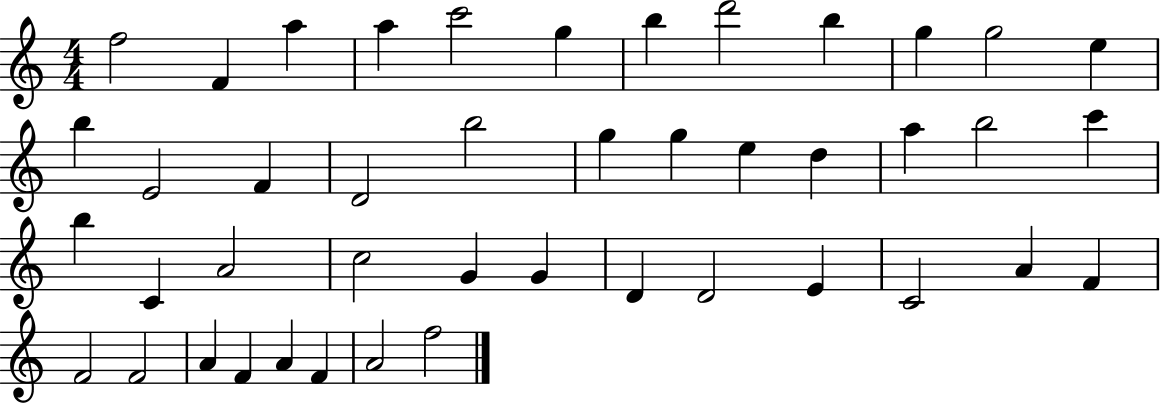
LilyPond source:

{
  \clef treble
  \numericTimeSignature
  \time 4/4
  \key c \major
  f''2 f'4 a''4 | a''4 c'''2 g''4 | b''4 d'''2 b''4 | g''4 g''2 e''4 | \break b''4 e'2 f'4 | d'2 b''2 | g''4 g''4 e''4 d''4 | a''4 b''2 c'''4 | \break b''4 c'4 a'2 | c''2 g'4 g'4 | d'4 d'2 e'4 | c'2 a'4 f'4 | \break f'2 f'2 | a'4 f'4 a'4 f'4 | a'2 f''2 | \bar "|."
}